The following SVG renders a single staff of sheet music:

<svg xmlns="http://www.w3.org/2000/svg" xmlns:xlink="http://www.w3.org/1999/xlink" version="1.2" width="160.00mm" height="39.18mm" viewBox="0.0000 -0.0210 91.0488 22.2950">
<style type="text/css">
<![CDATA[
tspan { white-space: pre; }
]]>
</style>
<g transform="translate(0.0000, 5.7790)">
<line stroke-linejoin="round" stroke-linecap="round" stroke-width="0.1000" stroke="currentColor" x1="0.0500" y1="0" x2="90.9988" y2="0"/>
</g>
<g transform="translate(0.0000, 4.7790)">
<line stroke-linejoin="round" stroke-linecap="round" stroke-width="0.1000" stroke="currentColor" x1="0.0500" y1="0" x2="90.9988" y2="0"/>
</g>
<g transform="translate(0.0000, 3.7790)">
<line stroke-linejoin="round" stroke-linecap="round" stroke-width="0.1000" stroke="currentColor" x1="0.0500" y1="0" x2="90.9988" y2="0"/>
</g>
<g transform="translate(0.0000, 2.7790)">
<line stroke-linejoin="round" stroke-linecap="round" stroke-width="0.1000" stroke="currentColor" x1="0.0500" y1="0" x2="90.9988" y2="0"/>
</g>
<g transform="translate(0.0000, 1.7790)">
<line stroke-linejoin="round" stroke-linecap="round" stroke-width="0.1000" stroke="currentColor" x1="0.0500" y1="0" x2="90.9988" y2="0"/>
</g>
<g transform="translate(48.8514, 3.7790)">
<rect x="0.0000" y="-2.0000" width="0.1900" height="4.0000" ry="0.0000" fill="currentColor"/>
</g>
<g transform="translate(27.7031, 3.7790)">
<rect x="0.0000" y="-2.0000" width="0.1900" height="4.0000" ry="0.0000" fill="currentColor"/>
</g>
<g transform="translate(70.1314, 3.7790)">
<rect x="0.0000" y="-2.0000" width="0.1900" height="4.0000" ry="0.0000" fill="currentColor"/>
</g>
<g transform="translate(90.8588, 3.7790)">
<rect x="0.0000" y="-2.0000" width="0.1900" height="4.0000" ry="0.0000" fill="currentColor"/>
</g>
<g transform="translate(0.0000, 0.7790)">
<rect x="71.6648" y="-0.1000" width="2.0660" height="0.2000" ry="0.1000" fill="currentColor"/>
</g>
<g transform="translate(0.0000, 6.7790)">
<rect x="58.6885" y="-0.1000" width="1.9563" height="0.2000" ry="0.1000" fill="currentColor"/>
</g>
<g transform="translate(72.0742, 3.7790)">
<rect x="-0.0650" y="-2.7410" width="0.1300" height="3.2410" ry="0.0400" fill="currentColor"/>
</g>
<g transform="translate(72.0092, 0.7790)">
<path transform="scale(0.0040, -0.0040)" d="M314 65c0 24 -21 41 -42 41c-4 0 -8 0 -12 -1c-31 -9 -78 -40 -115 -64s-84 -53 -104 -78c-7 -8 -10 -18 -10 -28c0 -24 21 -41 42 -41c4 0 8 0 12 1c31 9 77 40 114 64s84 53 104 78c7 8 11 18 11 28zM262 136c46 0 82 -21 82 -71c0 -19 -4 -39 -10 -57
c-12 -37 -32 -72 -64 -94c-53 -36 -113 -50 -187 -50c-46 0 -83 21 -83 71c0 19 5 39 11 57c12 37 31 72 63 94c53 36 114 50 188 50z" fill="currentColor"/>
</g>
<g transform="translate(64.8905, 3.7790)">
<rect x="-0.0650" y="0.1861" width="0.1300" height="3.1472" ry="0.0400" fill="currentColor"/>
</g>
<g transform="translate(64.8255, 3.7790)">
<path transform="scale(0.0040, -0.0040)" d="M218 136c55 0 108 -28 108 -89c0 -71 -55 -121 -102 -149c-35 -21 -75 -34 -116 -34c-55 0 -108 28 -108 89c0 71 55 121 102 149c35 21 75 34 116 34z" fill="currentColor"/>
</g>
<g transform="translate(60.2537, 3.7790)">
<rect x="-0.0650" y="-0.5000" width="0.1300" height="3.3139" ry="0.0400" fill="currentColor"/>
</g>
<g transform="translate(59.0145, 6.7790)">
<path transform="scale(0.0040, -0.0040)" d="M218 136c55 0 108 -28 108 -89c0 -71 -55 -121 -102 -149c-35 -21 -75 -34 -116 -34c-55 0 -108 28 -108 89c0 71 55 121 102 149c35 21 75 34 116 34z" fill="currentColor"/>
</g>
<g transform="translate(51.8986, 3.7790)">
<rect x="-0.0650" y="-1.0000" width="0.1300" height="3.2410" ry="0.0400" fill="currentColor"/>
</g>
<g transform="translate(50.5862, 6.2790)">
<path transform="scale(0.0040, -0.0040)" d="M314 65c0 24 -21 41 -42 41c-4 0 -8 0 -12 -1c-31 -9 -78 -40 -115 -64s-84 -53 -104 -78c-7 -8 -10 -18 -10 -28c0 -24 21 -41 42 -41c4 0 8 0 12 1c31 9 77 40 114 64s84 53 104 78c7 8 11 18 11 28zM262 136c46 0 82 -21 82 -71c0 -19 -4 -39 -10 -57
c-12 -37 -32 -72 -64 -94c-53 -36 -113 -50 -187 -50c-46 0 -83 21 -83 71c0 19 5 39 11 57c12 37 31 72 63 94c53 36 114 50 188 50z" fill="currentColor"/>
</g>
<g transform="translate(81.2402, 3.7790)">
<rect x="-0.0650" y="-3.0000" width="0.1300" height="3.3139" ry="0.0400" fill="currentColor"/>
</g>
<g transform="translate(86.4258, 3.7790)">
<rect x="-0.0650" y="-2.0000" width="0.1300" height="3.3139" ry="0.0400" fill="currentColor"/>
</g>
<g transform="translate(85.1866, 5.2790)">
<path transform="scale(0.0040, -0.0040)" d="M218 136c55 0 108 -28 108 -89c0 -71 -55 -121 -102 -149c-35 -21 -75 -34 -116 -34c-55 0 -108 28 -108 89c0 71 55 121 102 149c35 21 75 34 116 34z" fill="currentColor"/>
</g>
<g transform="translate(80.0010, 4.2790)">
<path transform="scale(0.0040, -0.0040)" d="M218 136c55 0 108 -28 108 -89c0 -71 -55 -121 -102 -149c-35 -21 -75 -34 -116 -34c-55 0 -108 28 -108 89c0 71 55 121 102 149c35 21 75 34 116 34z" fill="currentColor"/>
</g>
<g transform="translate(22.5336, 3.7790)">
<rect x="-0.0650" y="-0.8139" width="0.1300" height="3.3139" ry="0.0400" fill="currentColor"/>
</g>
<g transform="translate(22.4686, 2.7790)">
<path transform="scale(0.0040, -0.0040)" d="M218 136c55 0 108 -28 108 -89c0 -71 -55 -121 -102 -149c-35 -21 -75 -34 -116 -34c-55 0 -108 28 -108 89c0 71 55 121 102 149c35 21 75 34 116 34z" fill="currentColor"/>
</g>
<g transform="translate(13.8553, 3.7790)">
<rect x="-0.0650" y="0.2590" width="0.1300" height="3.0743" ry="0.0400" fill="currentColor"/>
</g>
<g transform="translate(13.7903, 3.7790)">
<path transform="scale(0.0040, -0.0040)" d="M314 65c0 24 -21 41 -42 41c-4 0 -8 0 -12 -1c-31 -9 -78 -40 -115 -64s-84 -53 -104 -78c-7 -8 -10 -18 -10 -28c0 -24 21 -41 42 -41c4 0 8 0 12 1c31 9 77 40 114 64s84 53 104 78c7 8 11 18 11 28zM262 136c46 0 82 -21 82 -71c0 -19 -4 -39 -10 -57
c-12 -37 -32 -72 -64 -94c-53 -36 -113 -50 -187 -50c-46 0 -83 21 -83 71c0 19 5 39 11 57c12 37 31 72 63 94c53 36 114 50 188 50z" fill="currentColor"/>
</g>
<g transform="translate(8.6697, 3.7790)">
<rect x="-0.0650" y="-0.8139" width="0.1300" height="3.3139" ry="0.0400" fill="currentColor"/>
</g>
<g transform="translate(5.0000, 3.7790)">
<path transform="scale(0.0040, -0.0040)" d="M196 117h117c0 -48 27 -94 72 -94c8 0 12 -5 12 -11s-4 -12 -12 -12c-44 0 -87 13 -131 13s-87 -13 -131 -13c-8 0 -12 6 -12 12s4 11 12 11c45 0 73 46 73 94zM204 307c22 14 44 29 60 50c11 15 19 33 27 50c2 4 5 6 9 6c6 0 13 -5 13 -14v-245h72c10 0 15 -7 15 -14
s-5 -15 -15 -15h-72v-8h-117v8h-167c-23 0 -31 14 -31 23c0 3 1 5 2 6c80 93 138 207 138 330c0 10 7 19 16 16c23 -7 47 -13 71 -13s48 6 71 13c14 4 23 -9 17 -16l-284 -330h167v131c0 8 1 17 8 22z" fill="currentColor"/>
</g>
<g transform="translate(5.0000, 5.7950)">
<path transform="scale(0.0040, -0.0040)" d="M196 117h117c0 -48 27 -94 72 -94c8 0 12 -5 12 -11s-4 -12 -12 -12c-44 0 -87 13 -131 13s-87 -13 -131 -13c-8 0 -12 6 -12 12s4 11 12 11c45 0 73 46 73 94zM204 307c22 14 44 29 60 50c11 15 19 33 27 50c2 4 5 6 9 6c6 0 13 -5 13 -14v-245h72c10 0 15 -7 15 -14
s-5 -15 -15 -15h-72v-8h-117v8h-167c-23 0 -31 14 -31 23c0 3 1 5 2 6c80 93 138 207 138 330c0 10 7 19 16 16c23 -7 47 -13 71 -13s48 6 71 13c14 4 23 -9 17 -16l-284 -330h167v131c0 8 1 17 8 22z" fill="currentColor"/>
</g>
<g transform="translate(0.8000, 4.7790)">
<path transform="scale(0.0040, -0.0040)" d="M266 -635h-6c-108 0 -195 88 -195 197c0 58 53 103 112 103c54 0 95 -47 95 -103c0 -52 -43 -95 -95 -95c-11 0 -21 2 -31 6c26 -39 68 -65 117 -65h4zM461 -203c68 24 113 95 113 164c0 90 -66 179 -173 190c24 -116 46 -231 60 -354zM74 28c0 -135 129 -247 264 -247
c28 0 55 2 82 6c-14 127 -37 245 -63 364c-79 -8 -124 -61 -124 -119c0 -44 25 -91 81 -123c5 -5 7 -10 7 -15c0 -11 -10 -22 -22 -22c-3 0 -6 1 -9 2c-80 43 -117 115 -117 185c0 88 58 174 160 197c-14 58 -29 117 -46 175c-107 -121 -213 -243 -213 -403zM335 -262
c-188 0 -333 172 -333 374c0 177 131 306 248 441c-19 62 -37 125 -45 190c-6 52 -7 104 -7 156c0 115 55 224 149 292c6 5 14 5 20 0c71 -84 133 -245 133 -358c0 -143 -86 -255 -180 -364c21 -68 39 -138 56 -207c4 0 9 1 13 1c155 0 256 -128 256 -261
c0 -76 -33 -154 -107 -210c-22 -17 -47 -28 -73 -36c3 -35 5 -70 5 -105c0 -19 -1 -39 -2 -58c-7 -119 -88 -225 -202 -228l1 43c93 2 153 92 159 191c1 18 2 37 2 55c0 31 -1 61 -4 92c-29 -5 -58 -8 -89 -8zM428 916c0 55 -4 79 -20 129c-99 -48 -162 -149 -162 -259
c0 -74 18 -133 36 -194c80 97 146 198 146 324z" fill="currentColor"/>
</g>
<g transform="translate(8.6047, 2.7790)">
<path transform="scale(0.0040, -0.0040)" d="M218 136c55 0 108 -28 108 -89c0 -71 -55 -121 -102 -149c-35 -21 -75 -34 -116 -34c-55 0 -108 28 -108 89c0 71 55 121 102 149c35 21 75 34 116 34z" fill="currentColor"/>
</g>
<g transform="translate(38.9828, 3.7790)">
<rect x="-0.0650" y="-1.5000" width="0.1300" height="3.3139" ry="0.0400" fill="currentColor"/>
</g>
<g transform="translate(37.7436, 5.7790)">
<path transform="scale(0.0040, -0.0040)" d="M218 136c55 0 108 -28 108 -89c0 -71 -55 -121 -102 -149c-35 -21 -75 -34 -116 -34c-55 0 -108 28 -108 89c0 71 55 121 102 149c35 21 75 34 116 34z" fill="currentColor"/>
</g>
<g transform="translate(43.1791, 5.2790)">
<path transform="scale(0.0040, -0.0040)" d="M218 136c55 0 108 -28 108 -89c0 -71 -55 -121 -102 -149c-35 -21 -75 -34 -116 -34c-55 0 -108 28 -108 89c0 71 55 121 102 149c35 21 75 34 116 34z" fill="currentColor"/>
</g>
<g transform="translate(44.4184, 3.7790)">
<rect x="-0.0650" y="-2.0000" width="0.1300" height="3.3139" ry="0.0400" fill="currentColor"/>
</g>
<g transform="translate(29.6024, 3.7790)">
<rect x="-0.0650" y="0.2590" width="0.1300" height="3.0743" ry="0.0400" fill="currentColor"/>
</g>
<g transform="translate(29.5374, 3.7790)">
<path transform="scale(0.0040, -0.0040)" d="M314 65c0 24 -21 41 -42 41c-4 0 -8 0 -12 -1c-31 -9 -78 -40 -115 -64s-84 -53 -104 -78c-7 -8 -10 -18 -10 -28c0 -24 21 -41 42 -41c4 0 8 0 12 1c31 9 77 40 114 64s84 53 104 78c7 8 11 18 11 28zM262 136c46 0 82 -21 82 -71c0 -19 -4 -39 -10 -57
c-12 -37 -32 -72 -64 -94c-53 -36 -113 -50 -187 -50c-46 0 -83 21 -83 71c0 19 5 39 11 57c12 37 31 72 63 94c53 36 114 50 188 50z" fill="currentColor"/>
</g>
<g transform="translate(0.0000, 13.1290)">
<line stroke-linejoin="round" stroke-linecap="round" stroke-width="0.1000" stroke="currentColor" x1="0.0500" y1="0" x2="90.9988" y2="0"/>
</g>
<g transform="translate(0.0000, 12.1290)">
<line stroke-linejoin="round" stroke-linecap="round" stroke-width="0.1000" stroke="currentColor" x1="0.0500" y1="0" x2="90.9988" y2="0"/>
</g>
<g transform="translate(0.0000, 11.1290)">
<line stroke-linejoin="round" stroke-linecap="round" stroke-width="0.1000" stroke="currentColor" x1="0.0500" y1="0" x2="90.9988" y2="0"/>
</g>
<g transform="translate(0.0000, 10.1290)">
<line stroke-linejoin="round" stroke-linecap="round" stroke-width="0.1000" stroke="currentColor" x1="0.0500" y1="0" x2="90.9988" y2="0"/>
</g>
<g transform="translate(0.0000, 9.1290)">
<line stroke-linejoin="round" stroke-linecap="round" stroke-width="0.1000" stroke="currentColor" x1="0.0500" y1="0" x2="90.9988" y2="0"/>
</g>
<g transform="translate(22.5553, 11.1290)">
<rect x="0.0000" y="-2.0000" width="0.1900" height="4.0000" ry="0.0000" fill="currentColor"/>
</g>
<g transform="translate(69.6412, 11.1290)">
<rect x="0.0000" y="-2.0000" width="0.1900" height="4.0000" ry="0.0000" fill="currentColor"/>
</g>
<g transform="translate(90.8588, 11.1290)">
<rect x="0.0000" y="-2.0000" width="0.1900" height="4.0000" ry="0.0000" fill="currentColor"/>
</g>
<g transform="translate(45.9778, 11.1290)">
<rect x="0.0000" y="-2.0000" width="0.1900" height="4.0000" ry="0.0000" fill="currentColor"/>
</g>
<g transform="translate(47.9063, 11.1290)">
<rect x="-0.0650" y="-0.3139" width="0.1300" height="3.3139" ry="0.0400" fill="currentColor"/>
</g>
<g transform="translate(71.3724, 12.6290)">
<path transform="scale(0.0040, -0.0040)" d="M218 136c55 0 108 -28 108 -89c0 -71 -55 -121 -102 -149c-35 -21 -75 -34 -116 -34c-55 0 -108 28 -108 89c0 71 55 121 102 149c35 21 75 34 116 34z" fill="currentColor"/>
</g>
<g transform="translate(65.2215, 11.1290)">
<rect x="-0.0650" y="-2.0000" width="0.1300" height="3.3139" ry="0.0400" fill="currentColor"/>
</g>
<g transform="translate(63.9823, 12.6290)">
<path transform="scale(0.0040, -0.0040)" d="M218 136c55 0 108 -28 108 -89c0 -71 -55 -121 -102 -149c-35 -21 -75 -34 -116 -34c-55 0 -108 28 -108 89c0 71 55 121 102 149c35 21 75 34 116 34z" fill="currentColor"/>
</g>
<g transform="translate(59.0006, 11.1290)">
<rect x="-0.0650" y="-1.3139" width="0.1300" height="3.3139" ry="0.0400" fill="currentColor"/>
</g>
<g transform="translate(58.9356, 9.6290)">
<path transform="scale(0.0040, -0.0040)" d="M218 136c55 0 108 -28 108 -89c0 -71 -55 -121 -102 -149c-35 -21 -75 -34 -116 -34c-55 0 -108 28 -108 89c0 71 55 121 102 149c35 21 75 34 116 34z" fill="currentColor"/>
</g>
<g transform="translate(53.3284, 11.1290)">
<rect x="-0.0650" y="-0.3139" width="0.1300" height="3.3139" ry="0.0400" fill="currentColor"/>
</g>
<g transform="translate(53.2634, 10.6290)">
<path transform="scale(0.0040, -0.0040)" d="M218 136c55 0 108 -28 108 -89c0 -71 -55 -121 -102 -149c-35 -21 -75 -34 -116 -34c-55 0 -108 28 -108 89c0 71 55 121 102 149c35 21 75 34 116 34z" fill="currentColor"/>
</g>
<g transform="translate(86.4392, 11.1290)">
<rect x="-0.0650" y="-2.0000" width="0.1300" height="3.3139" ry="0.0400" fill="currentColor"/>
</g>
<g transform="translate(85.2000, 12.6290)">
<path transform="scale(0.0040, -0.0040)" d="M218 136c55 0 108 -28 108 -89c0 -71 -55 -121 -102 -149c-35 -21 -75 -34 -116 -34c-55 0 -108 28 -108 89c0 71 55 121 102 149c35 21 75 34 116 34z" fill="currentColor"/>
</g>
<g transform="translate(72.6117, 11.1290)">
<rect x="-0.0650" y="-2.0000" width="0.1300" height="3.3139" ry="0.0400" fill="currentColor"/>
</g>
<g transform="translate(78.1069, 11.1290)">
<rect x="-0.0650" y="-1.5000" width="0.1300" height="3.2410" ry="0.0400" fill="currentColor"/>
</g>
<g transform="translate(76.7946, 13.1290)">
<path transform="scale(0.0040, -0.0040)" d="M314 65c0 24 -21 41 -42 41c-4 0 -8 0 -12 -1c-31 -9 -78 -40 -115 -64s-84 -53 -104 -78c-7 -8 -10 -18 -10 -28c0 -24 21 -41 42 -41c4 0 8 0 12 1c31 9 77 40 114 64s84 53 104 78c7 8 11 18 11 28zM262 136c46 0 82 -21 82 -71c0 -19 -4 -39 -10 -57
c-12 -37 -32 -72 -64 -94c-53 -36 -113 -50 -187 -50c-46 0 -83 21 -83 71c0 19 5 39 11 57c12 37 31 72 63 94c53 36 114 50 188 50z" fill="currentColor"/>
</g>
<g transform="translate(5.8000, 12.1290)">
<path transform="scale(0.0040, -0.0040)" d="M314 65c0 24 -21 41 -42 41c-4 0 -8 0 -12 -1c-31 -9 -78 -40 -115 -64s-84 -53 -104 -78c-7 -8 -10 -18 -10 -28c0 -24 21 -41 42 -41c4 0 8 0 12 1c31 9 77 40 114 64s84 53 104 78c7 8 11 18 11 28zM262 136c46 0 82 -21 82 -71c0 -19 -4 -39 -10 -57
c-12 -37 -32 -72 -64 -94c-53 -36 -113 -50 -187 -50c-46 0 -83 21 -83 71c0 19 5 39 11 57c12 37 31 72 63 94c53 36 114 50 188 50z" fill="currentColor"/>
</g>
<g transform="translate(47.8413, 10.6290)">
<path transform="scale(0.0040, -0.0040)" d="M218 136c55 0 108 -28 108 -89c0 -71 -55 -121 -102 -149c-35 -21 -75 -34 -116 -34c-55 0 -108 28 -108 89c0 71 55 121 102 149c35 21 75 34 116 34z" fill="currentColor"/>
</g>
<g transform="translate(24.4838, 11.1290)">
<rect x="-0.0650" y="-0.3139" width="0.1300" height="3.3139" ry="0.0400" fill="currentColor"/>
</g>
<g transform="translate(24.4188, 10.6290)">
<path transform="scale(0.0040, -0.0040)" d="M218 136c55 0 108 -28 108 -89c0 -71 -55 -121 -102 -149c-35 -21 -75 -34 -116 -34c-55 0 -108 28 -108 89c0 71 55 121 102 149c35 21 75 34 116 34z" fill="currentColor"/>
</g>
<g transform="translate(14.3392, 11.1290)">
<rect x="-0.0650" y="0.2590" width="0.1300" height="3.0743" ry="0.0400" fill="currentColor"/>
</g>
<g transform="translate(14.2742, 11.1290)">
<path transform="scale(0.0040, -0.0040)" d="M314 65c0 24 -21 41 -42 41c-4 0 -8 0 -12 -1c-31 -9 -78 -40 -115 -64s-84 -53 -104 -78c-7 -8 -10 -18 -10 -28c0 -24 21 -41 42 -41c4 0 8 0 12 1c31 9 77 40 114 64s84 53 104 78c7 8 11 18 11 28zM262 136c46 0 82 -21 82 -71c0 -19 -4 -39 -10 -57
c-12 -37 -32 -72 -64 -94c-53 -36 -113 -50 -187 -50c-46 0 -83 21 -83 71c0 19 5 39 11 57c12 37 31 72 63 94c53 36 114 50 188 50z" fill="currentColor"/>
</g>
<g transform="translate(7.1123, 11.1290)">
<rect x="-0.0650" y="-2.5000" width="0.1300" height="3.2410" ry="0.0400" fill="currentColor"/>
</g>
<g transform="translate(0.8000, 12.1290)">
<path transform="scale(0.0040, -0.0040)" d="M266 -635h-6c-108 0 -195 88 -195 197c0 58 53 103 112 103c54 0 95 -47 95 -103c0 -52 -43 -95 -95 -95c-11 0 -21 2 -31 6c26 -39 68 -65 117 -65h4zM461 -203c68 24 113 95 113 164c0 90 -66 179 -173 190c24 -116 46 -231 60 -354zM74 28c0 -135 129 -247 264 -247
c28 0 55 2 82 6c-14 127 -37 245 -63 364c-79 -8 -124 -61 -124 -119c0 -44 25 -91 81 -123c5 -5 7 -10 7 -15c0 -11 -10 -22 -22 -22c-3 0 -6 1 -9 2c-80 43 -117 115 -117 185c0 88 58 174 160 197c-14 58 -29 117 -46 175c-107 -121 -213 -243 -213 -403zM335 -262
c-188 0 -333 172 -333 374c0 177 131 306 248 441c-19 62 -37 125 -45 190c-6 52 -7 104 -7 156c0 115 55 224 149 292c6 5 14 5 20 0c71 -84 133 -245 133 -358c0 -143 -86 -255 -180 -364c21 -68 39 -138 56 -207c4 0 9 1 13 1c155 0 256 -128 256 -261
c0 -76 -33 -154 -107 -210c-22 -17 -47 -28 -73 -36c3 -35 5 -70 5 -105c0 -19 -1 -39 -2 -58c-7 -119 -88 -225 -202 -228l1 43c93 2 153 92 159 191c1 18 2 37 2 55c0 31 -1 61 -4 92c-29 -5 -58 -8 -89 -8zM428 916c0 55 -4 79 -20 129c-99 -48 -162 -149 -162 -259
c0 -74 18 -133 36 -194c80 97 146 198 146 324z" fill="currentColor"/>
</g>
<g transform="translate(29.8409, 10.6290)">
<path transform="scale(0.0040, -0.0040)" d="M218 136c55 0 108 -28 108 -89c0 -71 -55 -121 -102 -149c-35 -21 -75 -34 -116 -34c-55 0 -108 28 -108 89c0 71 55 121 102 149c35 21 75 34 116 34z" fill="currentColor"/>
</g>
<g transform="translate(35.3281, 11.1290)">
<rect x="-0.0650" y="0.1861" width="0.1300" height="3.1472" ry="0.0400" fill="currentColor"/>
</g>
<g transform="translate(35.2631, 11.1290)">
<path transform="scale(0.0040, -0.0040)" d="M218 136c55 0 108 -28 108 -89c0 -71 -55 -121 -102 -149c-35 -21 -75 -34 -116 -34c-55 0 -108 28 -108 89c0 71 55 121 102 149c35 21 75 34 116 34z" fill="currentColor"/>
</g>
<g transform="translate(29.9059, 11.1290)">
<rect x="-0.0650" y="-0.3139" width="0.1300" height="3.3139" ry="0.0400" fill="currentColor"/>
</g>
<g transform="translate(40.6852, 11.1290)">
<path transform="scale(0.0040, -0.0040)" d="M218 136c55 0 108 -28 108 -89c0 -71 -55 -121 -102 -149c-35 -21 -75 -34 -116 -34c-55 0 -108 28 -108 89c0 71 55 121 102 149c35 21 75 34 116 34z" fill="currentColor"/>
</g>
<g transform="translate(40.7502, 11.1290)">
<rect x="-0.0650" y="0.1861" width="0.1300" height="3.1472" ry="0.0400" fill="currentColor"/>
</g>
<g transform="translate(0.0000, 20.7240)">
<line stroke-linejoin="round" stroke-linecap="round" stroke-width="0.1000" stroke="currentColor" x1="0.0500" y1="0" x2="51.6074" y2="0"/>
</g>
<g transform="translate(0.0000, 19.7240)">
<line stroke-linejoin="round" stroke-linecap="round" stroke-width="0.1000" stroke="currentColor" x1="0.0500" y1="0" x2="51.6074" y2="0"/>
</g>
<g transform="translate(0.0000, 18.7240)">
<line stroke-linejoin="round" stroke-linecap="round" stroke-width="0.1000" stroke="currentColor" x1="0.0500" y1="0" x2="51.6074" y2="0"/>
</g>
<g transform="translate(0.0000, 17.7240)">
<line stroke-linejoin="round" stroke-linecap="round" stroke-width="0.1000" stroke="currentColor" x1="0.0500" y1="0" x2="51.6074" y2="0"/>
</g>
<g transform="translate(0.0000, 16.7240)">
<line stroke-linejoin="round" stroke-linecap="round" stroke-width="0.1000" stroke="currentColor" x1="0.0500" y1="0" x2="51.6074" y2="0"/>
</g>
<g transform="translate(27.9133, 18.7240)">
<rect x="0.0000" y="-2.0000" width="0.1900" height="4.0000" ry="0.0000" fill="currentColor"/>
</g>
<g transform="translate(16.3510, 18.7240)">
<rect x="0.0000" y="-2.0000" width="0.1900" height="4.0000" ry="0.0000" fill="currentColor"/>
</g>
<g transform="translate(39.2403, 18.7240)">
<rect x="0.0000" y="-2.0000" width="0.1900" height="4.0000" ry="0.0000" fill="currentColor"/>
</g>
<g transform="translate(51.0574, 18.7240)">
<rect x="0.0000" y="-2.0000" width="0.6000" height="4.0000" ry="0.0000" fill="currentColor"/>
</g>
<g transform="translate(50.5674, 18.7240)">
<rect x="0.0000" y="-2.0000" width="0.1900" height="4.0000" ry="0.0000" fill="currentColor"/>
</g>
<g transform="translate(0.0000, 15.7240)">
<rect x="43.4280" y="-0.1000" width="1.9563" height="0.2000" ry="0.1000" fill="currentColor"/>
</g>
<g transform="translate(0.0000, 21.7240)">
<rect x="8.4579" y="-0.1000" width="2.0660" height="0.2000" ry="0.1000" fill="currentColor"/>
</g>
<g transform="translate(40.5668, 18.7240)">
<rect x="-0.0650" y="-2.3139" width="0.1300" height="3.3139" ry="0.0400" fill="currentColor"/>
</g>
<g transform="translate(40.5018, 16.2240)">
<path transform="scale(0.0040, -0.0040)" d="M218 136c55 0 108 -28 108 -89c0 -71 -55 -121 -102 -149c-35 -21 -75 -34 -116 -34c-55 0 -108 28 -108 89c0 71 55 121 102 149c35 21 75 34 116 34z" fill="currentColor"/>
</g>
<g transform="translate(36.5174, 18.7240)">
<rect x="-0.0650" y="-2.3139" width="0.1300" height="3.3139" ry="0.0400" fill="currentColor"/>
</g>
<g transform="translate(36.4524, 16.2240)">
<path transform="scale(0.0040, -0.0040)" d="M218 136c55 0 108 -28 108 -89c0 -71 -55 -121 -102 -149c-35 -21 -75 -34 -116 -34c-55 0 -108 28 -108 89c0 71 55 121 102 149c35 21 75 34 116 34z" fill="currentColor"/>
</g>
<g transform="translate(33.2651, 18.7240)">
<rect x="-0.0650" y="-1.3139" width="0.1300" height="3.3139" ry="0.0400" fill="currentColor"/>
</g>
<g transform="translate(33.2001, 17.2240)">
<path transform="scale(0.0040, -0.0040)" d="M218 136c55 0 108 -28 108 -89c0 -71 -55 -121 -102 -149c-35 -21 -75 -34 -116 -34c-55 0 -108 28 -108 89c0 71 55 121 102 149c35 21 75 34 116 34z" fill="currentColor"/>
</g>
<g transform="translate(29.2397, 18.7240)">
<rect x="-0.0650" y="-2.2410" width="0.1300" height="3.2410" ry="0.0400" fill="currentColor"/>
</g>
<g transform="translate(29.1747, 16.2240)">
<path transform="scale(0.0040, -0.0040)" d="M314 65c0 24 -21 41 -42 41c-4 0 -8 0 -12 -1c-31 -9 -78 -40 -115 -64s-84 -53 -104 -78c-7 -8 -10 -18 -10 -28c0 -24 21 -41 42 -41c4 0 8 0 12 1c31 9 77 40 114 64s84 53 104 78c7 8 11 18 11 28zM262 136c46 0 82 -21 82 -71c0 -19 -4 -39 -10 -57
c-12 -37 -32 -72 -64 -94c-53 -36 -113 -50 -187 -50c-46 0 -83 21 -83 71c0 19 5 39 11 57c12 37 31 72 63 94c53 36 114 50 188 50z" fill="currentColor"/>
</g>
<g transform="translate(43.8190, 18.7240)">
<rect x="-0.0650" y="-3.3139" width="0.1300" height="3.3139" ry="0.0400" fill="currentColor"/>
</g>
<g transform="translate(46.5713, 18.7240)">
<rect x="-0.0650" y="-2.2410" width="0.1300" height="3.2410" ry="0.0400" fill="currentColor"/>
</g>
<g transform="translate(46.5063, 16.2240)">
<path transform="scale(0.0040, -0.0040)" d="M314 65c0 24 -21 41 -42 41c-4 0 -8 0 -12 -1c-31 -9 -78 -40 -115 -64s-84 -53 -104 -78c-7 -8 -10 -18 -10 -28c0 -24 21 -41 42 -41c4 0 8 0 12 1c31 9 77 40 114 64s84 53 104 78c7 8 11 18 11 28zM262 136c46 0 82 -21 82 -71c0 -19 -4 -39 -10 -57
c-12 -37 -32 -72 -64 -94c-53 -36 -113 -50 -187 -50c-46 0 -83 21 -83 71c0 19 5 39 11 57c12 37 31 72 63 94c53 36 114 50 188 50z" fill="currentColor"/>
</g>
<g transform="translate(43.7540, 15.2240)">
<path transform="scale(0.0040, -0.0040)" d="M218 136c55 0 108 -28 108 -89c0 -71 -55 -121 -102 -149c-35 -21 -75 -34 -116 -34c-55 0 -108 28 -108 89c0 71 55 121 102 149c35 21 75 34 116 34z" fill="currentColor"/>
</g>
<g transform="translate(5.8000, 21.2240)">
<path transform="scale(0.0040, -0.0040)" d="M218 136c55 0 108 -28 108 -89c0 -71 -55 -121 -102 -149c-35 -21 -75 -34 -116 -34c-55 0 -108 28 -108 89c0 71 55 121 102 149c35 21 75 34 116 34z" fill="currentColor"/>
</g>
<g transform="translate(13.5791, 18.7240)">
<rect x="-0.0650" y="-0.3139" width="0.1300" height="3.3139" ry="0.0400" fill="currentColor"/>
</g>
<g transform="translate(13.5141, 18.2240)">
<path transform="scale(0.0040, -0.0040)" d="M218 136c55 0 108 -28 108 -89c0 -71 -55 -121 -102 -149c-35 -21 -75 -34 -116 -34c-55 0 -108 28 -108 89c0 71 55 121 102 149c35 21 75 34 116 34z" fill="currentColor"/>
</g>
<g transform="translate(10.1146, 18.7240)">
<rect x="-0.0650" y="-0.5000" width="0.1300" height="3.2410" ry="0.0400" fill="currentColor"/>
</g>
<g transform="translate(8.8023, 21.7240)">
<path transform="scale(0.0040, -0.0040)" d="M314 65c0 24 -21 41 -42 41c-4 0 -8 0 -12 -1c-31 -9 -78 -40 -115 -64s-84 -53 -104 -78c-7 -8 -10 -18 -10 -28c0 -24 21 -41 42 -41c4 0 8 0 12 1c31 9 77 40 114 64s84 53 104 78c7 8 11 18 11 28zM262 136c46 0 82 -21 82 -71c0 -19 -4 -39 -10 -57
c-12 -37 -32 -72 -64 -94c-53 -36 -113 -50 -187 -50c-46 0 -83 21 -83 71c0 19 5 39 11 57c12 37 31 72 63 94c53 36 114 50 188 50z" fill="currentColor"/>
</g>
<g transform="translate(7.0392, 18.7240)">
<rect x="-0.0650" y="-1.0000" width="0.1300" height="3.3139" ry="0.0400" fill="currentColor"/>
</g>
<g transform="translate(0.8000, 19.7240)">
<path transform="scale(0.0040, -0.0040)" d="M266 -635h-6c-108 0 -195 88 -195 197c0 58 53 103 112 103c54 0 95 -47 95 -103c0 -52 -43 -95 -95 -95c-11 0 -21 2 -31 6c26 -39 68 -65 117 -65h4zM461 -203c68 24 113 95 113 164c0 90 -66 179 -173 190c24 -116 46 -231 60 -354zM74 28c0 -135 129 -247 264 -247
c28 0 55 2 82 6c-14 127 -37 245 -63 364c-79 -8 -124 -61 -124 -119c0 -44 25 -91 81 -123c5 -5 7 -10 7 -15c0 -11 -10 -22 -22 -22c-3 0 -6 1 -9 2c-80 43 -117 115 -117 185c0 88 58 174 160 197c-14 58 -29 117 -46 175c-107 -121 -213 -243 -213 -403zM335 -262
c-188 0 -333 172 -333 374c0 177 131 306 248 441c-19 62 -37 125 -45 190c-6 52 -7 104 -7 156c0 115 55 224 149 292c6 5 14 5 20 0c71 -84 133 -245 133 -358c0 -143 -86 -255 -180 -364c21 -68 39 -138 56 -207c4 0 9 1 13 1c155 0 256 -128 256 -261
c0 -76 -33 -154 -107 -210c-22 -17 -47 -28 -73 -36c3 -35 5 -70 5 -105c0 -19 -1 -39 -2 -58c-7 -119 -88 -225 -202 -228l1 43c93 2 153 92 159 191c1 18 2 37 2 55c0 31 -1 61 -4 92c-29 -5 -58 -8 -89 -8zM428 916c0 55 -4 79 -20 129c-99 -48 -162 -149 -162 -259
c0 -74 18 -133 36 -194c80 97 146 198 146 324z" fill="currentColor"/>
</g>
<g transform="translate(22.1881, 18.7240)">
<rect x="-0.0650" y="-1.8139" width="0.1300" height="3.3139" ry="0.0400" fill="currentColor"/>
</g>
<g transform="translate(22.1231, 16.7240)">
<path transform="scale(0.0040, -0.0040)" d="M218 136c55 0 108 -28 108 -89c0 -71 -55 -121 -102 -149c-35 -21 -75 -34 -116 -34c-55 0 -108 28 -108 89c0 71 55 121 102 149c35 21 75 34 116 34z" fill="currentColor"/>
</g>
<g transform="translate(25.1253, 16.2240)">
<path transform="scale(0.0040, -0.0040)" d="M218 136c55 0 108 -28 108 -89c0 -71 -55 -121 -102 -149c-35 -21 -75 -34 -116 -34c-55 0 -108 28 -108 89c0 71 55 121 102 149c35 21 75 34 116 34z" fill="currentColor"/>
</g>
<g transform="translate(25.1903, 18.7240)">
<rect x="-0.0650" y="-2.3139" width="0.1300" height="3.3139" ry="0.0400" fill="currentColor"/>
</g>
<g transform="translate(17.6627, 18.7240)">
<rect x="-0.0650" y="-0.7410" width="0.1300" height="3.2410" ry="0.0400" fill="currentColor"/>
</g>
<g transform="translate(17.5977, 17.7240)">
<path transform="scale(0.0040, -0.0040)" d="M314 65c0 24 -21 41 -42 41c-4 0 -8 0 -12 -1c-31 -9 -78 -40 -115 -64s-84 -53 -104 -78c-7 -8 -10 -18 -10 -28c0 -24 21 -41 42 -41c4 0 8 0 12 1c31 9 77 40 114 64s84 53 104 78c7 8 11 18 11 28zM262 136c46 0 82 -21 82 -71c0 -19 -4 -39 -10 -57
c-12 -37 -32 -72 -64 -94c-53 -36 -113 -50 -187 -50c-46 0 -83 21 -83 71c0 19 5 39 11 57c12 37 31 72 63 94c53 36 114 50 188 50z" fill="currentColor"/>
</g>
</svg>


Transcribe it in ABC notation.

X:1
T:
M:4/4
L:1/8
K:C
d2 B4 d2 | B4 E2 F2 | D4 C2 B2 | a4 A2 F2 |
G4 B4 | c2 c2 B2 B2 | c2 c2 e2 F2 | F2 E4 F2 |
D2 C4 c2 | d4 f2 g2 | g4 e2 g2 | g2 b2 g4 |]